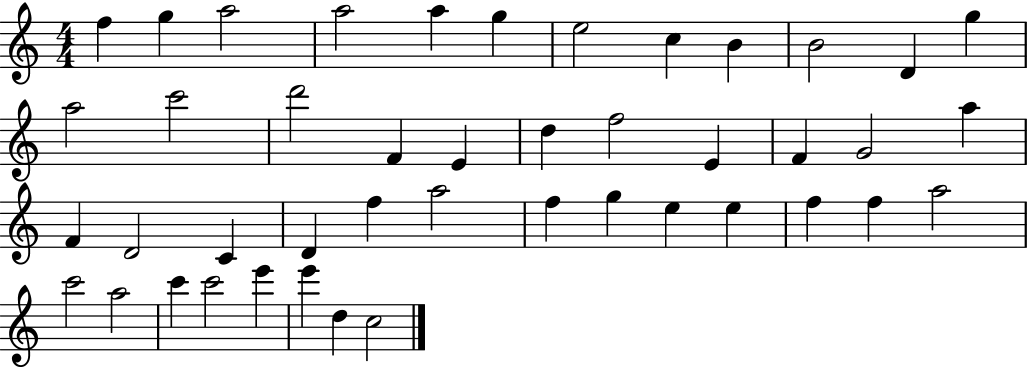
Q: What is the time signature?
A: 4/4